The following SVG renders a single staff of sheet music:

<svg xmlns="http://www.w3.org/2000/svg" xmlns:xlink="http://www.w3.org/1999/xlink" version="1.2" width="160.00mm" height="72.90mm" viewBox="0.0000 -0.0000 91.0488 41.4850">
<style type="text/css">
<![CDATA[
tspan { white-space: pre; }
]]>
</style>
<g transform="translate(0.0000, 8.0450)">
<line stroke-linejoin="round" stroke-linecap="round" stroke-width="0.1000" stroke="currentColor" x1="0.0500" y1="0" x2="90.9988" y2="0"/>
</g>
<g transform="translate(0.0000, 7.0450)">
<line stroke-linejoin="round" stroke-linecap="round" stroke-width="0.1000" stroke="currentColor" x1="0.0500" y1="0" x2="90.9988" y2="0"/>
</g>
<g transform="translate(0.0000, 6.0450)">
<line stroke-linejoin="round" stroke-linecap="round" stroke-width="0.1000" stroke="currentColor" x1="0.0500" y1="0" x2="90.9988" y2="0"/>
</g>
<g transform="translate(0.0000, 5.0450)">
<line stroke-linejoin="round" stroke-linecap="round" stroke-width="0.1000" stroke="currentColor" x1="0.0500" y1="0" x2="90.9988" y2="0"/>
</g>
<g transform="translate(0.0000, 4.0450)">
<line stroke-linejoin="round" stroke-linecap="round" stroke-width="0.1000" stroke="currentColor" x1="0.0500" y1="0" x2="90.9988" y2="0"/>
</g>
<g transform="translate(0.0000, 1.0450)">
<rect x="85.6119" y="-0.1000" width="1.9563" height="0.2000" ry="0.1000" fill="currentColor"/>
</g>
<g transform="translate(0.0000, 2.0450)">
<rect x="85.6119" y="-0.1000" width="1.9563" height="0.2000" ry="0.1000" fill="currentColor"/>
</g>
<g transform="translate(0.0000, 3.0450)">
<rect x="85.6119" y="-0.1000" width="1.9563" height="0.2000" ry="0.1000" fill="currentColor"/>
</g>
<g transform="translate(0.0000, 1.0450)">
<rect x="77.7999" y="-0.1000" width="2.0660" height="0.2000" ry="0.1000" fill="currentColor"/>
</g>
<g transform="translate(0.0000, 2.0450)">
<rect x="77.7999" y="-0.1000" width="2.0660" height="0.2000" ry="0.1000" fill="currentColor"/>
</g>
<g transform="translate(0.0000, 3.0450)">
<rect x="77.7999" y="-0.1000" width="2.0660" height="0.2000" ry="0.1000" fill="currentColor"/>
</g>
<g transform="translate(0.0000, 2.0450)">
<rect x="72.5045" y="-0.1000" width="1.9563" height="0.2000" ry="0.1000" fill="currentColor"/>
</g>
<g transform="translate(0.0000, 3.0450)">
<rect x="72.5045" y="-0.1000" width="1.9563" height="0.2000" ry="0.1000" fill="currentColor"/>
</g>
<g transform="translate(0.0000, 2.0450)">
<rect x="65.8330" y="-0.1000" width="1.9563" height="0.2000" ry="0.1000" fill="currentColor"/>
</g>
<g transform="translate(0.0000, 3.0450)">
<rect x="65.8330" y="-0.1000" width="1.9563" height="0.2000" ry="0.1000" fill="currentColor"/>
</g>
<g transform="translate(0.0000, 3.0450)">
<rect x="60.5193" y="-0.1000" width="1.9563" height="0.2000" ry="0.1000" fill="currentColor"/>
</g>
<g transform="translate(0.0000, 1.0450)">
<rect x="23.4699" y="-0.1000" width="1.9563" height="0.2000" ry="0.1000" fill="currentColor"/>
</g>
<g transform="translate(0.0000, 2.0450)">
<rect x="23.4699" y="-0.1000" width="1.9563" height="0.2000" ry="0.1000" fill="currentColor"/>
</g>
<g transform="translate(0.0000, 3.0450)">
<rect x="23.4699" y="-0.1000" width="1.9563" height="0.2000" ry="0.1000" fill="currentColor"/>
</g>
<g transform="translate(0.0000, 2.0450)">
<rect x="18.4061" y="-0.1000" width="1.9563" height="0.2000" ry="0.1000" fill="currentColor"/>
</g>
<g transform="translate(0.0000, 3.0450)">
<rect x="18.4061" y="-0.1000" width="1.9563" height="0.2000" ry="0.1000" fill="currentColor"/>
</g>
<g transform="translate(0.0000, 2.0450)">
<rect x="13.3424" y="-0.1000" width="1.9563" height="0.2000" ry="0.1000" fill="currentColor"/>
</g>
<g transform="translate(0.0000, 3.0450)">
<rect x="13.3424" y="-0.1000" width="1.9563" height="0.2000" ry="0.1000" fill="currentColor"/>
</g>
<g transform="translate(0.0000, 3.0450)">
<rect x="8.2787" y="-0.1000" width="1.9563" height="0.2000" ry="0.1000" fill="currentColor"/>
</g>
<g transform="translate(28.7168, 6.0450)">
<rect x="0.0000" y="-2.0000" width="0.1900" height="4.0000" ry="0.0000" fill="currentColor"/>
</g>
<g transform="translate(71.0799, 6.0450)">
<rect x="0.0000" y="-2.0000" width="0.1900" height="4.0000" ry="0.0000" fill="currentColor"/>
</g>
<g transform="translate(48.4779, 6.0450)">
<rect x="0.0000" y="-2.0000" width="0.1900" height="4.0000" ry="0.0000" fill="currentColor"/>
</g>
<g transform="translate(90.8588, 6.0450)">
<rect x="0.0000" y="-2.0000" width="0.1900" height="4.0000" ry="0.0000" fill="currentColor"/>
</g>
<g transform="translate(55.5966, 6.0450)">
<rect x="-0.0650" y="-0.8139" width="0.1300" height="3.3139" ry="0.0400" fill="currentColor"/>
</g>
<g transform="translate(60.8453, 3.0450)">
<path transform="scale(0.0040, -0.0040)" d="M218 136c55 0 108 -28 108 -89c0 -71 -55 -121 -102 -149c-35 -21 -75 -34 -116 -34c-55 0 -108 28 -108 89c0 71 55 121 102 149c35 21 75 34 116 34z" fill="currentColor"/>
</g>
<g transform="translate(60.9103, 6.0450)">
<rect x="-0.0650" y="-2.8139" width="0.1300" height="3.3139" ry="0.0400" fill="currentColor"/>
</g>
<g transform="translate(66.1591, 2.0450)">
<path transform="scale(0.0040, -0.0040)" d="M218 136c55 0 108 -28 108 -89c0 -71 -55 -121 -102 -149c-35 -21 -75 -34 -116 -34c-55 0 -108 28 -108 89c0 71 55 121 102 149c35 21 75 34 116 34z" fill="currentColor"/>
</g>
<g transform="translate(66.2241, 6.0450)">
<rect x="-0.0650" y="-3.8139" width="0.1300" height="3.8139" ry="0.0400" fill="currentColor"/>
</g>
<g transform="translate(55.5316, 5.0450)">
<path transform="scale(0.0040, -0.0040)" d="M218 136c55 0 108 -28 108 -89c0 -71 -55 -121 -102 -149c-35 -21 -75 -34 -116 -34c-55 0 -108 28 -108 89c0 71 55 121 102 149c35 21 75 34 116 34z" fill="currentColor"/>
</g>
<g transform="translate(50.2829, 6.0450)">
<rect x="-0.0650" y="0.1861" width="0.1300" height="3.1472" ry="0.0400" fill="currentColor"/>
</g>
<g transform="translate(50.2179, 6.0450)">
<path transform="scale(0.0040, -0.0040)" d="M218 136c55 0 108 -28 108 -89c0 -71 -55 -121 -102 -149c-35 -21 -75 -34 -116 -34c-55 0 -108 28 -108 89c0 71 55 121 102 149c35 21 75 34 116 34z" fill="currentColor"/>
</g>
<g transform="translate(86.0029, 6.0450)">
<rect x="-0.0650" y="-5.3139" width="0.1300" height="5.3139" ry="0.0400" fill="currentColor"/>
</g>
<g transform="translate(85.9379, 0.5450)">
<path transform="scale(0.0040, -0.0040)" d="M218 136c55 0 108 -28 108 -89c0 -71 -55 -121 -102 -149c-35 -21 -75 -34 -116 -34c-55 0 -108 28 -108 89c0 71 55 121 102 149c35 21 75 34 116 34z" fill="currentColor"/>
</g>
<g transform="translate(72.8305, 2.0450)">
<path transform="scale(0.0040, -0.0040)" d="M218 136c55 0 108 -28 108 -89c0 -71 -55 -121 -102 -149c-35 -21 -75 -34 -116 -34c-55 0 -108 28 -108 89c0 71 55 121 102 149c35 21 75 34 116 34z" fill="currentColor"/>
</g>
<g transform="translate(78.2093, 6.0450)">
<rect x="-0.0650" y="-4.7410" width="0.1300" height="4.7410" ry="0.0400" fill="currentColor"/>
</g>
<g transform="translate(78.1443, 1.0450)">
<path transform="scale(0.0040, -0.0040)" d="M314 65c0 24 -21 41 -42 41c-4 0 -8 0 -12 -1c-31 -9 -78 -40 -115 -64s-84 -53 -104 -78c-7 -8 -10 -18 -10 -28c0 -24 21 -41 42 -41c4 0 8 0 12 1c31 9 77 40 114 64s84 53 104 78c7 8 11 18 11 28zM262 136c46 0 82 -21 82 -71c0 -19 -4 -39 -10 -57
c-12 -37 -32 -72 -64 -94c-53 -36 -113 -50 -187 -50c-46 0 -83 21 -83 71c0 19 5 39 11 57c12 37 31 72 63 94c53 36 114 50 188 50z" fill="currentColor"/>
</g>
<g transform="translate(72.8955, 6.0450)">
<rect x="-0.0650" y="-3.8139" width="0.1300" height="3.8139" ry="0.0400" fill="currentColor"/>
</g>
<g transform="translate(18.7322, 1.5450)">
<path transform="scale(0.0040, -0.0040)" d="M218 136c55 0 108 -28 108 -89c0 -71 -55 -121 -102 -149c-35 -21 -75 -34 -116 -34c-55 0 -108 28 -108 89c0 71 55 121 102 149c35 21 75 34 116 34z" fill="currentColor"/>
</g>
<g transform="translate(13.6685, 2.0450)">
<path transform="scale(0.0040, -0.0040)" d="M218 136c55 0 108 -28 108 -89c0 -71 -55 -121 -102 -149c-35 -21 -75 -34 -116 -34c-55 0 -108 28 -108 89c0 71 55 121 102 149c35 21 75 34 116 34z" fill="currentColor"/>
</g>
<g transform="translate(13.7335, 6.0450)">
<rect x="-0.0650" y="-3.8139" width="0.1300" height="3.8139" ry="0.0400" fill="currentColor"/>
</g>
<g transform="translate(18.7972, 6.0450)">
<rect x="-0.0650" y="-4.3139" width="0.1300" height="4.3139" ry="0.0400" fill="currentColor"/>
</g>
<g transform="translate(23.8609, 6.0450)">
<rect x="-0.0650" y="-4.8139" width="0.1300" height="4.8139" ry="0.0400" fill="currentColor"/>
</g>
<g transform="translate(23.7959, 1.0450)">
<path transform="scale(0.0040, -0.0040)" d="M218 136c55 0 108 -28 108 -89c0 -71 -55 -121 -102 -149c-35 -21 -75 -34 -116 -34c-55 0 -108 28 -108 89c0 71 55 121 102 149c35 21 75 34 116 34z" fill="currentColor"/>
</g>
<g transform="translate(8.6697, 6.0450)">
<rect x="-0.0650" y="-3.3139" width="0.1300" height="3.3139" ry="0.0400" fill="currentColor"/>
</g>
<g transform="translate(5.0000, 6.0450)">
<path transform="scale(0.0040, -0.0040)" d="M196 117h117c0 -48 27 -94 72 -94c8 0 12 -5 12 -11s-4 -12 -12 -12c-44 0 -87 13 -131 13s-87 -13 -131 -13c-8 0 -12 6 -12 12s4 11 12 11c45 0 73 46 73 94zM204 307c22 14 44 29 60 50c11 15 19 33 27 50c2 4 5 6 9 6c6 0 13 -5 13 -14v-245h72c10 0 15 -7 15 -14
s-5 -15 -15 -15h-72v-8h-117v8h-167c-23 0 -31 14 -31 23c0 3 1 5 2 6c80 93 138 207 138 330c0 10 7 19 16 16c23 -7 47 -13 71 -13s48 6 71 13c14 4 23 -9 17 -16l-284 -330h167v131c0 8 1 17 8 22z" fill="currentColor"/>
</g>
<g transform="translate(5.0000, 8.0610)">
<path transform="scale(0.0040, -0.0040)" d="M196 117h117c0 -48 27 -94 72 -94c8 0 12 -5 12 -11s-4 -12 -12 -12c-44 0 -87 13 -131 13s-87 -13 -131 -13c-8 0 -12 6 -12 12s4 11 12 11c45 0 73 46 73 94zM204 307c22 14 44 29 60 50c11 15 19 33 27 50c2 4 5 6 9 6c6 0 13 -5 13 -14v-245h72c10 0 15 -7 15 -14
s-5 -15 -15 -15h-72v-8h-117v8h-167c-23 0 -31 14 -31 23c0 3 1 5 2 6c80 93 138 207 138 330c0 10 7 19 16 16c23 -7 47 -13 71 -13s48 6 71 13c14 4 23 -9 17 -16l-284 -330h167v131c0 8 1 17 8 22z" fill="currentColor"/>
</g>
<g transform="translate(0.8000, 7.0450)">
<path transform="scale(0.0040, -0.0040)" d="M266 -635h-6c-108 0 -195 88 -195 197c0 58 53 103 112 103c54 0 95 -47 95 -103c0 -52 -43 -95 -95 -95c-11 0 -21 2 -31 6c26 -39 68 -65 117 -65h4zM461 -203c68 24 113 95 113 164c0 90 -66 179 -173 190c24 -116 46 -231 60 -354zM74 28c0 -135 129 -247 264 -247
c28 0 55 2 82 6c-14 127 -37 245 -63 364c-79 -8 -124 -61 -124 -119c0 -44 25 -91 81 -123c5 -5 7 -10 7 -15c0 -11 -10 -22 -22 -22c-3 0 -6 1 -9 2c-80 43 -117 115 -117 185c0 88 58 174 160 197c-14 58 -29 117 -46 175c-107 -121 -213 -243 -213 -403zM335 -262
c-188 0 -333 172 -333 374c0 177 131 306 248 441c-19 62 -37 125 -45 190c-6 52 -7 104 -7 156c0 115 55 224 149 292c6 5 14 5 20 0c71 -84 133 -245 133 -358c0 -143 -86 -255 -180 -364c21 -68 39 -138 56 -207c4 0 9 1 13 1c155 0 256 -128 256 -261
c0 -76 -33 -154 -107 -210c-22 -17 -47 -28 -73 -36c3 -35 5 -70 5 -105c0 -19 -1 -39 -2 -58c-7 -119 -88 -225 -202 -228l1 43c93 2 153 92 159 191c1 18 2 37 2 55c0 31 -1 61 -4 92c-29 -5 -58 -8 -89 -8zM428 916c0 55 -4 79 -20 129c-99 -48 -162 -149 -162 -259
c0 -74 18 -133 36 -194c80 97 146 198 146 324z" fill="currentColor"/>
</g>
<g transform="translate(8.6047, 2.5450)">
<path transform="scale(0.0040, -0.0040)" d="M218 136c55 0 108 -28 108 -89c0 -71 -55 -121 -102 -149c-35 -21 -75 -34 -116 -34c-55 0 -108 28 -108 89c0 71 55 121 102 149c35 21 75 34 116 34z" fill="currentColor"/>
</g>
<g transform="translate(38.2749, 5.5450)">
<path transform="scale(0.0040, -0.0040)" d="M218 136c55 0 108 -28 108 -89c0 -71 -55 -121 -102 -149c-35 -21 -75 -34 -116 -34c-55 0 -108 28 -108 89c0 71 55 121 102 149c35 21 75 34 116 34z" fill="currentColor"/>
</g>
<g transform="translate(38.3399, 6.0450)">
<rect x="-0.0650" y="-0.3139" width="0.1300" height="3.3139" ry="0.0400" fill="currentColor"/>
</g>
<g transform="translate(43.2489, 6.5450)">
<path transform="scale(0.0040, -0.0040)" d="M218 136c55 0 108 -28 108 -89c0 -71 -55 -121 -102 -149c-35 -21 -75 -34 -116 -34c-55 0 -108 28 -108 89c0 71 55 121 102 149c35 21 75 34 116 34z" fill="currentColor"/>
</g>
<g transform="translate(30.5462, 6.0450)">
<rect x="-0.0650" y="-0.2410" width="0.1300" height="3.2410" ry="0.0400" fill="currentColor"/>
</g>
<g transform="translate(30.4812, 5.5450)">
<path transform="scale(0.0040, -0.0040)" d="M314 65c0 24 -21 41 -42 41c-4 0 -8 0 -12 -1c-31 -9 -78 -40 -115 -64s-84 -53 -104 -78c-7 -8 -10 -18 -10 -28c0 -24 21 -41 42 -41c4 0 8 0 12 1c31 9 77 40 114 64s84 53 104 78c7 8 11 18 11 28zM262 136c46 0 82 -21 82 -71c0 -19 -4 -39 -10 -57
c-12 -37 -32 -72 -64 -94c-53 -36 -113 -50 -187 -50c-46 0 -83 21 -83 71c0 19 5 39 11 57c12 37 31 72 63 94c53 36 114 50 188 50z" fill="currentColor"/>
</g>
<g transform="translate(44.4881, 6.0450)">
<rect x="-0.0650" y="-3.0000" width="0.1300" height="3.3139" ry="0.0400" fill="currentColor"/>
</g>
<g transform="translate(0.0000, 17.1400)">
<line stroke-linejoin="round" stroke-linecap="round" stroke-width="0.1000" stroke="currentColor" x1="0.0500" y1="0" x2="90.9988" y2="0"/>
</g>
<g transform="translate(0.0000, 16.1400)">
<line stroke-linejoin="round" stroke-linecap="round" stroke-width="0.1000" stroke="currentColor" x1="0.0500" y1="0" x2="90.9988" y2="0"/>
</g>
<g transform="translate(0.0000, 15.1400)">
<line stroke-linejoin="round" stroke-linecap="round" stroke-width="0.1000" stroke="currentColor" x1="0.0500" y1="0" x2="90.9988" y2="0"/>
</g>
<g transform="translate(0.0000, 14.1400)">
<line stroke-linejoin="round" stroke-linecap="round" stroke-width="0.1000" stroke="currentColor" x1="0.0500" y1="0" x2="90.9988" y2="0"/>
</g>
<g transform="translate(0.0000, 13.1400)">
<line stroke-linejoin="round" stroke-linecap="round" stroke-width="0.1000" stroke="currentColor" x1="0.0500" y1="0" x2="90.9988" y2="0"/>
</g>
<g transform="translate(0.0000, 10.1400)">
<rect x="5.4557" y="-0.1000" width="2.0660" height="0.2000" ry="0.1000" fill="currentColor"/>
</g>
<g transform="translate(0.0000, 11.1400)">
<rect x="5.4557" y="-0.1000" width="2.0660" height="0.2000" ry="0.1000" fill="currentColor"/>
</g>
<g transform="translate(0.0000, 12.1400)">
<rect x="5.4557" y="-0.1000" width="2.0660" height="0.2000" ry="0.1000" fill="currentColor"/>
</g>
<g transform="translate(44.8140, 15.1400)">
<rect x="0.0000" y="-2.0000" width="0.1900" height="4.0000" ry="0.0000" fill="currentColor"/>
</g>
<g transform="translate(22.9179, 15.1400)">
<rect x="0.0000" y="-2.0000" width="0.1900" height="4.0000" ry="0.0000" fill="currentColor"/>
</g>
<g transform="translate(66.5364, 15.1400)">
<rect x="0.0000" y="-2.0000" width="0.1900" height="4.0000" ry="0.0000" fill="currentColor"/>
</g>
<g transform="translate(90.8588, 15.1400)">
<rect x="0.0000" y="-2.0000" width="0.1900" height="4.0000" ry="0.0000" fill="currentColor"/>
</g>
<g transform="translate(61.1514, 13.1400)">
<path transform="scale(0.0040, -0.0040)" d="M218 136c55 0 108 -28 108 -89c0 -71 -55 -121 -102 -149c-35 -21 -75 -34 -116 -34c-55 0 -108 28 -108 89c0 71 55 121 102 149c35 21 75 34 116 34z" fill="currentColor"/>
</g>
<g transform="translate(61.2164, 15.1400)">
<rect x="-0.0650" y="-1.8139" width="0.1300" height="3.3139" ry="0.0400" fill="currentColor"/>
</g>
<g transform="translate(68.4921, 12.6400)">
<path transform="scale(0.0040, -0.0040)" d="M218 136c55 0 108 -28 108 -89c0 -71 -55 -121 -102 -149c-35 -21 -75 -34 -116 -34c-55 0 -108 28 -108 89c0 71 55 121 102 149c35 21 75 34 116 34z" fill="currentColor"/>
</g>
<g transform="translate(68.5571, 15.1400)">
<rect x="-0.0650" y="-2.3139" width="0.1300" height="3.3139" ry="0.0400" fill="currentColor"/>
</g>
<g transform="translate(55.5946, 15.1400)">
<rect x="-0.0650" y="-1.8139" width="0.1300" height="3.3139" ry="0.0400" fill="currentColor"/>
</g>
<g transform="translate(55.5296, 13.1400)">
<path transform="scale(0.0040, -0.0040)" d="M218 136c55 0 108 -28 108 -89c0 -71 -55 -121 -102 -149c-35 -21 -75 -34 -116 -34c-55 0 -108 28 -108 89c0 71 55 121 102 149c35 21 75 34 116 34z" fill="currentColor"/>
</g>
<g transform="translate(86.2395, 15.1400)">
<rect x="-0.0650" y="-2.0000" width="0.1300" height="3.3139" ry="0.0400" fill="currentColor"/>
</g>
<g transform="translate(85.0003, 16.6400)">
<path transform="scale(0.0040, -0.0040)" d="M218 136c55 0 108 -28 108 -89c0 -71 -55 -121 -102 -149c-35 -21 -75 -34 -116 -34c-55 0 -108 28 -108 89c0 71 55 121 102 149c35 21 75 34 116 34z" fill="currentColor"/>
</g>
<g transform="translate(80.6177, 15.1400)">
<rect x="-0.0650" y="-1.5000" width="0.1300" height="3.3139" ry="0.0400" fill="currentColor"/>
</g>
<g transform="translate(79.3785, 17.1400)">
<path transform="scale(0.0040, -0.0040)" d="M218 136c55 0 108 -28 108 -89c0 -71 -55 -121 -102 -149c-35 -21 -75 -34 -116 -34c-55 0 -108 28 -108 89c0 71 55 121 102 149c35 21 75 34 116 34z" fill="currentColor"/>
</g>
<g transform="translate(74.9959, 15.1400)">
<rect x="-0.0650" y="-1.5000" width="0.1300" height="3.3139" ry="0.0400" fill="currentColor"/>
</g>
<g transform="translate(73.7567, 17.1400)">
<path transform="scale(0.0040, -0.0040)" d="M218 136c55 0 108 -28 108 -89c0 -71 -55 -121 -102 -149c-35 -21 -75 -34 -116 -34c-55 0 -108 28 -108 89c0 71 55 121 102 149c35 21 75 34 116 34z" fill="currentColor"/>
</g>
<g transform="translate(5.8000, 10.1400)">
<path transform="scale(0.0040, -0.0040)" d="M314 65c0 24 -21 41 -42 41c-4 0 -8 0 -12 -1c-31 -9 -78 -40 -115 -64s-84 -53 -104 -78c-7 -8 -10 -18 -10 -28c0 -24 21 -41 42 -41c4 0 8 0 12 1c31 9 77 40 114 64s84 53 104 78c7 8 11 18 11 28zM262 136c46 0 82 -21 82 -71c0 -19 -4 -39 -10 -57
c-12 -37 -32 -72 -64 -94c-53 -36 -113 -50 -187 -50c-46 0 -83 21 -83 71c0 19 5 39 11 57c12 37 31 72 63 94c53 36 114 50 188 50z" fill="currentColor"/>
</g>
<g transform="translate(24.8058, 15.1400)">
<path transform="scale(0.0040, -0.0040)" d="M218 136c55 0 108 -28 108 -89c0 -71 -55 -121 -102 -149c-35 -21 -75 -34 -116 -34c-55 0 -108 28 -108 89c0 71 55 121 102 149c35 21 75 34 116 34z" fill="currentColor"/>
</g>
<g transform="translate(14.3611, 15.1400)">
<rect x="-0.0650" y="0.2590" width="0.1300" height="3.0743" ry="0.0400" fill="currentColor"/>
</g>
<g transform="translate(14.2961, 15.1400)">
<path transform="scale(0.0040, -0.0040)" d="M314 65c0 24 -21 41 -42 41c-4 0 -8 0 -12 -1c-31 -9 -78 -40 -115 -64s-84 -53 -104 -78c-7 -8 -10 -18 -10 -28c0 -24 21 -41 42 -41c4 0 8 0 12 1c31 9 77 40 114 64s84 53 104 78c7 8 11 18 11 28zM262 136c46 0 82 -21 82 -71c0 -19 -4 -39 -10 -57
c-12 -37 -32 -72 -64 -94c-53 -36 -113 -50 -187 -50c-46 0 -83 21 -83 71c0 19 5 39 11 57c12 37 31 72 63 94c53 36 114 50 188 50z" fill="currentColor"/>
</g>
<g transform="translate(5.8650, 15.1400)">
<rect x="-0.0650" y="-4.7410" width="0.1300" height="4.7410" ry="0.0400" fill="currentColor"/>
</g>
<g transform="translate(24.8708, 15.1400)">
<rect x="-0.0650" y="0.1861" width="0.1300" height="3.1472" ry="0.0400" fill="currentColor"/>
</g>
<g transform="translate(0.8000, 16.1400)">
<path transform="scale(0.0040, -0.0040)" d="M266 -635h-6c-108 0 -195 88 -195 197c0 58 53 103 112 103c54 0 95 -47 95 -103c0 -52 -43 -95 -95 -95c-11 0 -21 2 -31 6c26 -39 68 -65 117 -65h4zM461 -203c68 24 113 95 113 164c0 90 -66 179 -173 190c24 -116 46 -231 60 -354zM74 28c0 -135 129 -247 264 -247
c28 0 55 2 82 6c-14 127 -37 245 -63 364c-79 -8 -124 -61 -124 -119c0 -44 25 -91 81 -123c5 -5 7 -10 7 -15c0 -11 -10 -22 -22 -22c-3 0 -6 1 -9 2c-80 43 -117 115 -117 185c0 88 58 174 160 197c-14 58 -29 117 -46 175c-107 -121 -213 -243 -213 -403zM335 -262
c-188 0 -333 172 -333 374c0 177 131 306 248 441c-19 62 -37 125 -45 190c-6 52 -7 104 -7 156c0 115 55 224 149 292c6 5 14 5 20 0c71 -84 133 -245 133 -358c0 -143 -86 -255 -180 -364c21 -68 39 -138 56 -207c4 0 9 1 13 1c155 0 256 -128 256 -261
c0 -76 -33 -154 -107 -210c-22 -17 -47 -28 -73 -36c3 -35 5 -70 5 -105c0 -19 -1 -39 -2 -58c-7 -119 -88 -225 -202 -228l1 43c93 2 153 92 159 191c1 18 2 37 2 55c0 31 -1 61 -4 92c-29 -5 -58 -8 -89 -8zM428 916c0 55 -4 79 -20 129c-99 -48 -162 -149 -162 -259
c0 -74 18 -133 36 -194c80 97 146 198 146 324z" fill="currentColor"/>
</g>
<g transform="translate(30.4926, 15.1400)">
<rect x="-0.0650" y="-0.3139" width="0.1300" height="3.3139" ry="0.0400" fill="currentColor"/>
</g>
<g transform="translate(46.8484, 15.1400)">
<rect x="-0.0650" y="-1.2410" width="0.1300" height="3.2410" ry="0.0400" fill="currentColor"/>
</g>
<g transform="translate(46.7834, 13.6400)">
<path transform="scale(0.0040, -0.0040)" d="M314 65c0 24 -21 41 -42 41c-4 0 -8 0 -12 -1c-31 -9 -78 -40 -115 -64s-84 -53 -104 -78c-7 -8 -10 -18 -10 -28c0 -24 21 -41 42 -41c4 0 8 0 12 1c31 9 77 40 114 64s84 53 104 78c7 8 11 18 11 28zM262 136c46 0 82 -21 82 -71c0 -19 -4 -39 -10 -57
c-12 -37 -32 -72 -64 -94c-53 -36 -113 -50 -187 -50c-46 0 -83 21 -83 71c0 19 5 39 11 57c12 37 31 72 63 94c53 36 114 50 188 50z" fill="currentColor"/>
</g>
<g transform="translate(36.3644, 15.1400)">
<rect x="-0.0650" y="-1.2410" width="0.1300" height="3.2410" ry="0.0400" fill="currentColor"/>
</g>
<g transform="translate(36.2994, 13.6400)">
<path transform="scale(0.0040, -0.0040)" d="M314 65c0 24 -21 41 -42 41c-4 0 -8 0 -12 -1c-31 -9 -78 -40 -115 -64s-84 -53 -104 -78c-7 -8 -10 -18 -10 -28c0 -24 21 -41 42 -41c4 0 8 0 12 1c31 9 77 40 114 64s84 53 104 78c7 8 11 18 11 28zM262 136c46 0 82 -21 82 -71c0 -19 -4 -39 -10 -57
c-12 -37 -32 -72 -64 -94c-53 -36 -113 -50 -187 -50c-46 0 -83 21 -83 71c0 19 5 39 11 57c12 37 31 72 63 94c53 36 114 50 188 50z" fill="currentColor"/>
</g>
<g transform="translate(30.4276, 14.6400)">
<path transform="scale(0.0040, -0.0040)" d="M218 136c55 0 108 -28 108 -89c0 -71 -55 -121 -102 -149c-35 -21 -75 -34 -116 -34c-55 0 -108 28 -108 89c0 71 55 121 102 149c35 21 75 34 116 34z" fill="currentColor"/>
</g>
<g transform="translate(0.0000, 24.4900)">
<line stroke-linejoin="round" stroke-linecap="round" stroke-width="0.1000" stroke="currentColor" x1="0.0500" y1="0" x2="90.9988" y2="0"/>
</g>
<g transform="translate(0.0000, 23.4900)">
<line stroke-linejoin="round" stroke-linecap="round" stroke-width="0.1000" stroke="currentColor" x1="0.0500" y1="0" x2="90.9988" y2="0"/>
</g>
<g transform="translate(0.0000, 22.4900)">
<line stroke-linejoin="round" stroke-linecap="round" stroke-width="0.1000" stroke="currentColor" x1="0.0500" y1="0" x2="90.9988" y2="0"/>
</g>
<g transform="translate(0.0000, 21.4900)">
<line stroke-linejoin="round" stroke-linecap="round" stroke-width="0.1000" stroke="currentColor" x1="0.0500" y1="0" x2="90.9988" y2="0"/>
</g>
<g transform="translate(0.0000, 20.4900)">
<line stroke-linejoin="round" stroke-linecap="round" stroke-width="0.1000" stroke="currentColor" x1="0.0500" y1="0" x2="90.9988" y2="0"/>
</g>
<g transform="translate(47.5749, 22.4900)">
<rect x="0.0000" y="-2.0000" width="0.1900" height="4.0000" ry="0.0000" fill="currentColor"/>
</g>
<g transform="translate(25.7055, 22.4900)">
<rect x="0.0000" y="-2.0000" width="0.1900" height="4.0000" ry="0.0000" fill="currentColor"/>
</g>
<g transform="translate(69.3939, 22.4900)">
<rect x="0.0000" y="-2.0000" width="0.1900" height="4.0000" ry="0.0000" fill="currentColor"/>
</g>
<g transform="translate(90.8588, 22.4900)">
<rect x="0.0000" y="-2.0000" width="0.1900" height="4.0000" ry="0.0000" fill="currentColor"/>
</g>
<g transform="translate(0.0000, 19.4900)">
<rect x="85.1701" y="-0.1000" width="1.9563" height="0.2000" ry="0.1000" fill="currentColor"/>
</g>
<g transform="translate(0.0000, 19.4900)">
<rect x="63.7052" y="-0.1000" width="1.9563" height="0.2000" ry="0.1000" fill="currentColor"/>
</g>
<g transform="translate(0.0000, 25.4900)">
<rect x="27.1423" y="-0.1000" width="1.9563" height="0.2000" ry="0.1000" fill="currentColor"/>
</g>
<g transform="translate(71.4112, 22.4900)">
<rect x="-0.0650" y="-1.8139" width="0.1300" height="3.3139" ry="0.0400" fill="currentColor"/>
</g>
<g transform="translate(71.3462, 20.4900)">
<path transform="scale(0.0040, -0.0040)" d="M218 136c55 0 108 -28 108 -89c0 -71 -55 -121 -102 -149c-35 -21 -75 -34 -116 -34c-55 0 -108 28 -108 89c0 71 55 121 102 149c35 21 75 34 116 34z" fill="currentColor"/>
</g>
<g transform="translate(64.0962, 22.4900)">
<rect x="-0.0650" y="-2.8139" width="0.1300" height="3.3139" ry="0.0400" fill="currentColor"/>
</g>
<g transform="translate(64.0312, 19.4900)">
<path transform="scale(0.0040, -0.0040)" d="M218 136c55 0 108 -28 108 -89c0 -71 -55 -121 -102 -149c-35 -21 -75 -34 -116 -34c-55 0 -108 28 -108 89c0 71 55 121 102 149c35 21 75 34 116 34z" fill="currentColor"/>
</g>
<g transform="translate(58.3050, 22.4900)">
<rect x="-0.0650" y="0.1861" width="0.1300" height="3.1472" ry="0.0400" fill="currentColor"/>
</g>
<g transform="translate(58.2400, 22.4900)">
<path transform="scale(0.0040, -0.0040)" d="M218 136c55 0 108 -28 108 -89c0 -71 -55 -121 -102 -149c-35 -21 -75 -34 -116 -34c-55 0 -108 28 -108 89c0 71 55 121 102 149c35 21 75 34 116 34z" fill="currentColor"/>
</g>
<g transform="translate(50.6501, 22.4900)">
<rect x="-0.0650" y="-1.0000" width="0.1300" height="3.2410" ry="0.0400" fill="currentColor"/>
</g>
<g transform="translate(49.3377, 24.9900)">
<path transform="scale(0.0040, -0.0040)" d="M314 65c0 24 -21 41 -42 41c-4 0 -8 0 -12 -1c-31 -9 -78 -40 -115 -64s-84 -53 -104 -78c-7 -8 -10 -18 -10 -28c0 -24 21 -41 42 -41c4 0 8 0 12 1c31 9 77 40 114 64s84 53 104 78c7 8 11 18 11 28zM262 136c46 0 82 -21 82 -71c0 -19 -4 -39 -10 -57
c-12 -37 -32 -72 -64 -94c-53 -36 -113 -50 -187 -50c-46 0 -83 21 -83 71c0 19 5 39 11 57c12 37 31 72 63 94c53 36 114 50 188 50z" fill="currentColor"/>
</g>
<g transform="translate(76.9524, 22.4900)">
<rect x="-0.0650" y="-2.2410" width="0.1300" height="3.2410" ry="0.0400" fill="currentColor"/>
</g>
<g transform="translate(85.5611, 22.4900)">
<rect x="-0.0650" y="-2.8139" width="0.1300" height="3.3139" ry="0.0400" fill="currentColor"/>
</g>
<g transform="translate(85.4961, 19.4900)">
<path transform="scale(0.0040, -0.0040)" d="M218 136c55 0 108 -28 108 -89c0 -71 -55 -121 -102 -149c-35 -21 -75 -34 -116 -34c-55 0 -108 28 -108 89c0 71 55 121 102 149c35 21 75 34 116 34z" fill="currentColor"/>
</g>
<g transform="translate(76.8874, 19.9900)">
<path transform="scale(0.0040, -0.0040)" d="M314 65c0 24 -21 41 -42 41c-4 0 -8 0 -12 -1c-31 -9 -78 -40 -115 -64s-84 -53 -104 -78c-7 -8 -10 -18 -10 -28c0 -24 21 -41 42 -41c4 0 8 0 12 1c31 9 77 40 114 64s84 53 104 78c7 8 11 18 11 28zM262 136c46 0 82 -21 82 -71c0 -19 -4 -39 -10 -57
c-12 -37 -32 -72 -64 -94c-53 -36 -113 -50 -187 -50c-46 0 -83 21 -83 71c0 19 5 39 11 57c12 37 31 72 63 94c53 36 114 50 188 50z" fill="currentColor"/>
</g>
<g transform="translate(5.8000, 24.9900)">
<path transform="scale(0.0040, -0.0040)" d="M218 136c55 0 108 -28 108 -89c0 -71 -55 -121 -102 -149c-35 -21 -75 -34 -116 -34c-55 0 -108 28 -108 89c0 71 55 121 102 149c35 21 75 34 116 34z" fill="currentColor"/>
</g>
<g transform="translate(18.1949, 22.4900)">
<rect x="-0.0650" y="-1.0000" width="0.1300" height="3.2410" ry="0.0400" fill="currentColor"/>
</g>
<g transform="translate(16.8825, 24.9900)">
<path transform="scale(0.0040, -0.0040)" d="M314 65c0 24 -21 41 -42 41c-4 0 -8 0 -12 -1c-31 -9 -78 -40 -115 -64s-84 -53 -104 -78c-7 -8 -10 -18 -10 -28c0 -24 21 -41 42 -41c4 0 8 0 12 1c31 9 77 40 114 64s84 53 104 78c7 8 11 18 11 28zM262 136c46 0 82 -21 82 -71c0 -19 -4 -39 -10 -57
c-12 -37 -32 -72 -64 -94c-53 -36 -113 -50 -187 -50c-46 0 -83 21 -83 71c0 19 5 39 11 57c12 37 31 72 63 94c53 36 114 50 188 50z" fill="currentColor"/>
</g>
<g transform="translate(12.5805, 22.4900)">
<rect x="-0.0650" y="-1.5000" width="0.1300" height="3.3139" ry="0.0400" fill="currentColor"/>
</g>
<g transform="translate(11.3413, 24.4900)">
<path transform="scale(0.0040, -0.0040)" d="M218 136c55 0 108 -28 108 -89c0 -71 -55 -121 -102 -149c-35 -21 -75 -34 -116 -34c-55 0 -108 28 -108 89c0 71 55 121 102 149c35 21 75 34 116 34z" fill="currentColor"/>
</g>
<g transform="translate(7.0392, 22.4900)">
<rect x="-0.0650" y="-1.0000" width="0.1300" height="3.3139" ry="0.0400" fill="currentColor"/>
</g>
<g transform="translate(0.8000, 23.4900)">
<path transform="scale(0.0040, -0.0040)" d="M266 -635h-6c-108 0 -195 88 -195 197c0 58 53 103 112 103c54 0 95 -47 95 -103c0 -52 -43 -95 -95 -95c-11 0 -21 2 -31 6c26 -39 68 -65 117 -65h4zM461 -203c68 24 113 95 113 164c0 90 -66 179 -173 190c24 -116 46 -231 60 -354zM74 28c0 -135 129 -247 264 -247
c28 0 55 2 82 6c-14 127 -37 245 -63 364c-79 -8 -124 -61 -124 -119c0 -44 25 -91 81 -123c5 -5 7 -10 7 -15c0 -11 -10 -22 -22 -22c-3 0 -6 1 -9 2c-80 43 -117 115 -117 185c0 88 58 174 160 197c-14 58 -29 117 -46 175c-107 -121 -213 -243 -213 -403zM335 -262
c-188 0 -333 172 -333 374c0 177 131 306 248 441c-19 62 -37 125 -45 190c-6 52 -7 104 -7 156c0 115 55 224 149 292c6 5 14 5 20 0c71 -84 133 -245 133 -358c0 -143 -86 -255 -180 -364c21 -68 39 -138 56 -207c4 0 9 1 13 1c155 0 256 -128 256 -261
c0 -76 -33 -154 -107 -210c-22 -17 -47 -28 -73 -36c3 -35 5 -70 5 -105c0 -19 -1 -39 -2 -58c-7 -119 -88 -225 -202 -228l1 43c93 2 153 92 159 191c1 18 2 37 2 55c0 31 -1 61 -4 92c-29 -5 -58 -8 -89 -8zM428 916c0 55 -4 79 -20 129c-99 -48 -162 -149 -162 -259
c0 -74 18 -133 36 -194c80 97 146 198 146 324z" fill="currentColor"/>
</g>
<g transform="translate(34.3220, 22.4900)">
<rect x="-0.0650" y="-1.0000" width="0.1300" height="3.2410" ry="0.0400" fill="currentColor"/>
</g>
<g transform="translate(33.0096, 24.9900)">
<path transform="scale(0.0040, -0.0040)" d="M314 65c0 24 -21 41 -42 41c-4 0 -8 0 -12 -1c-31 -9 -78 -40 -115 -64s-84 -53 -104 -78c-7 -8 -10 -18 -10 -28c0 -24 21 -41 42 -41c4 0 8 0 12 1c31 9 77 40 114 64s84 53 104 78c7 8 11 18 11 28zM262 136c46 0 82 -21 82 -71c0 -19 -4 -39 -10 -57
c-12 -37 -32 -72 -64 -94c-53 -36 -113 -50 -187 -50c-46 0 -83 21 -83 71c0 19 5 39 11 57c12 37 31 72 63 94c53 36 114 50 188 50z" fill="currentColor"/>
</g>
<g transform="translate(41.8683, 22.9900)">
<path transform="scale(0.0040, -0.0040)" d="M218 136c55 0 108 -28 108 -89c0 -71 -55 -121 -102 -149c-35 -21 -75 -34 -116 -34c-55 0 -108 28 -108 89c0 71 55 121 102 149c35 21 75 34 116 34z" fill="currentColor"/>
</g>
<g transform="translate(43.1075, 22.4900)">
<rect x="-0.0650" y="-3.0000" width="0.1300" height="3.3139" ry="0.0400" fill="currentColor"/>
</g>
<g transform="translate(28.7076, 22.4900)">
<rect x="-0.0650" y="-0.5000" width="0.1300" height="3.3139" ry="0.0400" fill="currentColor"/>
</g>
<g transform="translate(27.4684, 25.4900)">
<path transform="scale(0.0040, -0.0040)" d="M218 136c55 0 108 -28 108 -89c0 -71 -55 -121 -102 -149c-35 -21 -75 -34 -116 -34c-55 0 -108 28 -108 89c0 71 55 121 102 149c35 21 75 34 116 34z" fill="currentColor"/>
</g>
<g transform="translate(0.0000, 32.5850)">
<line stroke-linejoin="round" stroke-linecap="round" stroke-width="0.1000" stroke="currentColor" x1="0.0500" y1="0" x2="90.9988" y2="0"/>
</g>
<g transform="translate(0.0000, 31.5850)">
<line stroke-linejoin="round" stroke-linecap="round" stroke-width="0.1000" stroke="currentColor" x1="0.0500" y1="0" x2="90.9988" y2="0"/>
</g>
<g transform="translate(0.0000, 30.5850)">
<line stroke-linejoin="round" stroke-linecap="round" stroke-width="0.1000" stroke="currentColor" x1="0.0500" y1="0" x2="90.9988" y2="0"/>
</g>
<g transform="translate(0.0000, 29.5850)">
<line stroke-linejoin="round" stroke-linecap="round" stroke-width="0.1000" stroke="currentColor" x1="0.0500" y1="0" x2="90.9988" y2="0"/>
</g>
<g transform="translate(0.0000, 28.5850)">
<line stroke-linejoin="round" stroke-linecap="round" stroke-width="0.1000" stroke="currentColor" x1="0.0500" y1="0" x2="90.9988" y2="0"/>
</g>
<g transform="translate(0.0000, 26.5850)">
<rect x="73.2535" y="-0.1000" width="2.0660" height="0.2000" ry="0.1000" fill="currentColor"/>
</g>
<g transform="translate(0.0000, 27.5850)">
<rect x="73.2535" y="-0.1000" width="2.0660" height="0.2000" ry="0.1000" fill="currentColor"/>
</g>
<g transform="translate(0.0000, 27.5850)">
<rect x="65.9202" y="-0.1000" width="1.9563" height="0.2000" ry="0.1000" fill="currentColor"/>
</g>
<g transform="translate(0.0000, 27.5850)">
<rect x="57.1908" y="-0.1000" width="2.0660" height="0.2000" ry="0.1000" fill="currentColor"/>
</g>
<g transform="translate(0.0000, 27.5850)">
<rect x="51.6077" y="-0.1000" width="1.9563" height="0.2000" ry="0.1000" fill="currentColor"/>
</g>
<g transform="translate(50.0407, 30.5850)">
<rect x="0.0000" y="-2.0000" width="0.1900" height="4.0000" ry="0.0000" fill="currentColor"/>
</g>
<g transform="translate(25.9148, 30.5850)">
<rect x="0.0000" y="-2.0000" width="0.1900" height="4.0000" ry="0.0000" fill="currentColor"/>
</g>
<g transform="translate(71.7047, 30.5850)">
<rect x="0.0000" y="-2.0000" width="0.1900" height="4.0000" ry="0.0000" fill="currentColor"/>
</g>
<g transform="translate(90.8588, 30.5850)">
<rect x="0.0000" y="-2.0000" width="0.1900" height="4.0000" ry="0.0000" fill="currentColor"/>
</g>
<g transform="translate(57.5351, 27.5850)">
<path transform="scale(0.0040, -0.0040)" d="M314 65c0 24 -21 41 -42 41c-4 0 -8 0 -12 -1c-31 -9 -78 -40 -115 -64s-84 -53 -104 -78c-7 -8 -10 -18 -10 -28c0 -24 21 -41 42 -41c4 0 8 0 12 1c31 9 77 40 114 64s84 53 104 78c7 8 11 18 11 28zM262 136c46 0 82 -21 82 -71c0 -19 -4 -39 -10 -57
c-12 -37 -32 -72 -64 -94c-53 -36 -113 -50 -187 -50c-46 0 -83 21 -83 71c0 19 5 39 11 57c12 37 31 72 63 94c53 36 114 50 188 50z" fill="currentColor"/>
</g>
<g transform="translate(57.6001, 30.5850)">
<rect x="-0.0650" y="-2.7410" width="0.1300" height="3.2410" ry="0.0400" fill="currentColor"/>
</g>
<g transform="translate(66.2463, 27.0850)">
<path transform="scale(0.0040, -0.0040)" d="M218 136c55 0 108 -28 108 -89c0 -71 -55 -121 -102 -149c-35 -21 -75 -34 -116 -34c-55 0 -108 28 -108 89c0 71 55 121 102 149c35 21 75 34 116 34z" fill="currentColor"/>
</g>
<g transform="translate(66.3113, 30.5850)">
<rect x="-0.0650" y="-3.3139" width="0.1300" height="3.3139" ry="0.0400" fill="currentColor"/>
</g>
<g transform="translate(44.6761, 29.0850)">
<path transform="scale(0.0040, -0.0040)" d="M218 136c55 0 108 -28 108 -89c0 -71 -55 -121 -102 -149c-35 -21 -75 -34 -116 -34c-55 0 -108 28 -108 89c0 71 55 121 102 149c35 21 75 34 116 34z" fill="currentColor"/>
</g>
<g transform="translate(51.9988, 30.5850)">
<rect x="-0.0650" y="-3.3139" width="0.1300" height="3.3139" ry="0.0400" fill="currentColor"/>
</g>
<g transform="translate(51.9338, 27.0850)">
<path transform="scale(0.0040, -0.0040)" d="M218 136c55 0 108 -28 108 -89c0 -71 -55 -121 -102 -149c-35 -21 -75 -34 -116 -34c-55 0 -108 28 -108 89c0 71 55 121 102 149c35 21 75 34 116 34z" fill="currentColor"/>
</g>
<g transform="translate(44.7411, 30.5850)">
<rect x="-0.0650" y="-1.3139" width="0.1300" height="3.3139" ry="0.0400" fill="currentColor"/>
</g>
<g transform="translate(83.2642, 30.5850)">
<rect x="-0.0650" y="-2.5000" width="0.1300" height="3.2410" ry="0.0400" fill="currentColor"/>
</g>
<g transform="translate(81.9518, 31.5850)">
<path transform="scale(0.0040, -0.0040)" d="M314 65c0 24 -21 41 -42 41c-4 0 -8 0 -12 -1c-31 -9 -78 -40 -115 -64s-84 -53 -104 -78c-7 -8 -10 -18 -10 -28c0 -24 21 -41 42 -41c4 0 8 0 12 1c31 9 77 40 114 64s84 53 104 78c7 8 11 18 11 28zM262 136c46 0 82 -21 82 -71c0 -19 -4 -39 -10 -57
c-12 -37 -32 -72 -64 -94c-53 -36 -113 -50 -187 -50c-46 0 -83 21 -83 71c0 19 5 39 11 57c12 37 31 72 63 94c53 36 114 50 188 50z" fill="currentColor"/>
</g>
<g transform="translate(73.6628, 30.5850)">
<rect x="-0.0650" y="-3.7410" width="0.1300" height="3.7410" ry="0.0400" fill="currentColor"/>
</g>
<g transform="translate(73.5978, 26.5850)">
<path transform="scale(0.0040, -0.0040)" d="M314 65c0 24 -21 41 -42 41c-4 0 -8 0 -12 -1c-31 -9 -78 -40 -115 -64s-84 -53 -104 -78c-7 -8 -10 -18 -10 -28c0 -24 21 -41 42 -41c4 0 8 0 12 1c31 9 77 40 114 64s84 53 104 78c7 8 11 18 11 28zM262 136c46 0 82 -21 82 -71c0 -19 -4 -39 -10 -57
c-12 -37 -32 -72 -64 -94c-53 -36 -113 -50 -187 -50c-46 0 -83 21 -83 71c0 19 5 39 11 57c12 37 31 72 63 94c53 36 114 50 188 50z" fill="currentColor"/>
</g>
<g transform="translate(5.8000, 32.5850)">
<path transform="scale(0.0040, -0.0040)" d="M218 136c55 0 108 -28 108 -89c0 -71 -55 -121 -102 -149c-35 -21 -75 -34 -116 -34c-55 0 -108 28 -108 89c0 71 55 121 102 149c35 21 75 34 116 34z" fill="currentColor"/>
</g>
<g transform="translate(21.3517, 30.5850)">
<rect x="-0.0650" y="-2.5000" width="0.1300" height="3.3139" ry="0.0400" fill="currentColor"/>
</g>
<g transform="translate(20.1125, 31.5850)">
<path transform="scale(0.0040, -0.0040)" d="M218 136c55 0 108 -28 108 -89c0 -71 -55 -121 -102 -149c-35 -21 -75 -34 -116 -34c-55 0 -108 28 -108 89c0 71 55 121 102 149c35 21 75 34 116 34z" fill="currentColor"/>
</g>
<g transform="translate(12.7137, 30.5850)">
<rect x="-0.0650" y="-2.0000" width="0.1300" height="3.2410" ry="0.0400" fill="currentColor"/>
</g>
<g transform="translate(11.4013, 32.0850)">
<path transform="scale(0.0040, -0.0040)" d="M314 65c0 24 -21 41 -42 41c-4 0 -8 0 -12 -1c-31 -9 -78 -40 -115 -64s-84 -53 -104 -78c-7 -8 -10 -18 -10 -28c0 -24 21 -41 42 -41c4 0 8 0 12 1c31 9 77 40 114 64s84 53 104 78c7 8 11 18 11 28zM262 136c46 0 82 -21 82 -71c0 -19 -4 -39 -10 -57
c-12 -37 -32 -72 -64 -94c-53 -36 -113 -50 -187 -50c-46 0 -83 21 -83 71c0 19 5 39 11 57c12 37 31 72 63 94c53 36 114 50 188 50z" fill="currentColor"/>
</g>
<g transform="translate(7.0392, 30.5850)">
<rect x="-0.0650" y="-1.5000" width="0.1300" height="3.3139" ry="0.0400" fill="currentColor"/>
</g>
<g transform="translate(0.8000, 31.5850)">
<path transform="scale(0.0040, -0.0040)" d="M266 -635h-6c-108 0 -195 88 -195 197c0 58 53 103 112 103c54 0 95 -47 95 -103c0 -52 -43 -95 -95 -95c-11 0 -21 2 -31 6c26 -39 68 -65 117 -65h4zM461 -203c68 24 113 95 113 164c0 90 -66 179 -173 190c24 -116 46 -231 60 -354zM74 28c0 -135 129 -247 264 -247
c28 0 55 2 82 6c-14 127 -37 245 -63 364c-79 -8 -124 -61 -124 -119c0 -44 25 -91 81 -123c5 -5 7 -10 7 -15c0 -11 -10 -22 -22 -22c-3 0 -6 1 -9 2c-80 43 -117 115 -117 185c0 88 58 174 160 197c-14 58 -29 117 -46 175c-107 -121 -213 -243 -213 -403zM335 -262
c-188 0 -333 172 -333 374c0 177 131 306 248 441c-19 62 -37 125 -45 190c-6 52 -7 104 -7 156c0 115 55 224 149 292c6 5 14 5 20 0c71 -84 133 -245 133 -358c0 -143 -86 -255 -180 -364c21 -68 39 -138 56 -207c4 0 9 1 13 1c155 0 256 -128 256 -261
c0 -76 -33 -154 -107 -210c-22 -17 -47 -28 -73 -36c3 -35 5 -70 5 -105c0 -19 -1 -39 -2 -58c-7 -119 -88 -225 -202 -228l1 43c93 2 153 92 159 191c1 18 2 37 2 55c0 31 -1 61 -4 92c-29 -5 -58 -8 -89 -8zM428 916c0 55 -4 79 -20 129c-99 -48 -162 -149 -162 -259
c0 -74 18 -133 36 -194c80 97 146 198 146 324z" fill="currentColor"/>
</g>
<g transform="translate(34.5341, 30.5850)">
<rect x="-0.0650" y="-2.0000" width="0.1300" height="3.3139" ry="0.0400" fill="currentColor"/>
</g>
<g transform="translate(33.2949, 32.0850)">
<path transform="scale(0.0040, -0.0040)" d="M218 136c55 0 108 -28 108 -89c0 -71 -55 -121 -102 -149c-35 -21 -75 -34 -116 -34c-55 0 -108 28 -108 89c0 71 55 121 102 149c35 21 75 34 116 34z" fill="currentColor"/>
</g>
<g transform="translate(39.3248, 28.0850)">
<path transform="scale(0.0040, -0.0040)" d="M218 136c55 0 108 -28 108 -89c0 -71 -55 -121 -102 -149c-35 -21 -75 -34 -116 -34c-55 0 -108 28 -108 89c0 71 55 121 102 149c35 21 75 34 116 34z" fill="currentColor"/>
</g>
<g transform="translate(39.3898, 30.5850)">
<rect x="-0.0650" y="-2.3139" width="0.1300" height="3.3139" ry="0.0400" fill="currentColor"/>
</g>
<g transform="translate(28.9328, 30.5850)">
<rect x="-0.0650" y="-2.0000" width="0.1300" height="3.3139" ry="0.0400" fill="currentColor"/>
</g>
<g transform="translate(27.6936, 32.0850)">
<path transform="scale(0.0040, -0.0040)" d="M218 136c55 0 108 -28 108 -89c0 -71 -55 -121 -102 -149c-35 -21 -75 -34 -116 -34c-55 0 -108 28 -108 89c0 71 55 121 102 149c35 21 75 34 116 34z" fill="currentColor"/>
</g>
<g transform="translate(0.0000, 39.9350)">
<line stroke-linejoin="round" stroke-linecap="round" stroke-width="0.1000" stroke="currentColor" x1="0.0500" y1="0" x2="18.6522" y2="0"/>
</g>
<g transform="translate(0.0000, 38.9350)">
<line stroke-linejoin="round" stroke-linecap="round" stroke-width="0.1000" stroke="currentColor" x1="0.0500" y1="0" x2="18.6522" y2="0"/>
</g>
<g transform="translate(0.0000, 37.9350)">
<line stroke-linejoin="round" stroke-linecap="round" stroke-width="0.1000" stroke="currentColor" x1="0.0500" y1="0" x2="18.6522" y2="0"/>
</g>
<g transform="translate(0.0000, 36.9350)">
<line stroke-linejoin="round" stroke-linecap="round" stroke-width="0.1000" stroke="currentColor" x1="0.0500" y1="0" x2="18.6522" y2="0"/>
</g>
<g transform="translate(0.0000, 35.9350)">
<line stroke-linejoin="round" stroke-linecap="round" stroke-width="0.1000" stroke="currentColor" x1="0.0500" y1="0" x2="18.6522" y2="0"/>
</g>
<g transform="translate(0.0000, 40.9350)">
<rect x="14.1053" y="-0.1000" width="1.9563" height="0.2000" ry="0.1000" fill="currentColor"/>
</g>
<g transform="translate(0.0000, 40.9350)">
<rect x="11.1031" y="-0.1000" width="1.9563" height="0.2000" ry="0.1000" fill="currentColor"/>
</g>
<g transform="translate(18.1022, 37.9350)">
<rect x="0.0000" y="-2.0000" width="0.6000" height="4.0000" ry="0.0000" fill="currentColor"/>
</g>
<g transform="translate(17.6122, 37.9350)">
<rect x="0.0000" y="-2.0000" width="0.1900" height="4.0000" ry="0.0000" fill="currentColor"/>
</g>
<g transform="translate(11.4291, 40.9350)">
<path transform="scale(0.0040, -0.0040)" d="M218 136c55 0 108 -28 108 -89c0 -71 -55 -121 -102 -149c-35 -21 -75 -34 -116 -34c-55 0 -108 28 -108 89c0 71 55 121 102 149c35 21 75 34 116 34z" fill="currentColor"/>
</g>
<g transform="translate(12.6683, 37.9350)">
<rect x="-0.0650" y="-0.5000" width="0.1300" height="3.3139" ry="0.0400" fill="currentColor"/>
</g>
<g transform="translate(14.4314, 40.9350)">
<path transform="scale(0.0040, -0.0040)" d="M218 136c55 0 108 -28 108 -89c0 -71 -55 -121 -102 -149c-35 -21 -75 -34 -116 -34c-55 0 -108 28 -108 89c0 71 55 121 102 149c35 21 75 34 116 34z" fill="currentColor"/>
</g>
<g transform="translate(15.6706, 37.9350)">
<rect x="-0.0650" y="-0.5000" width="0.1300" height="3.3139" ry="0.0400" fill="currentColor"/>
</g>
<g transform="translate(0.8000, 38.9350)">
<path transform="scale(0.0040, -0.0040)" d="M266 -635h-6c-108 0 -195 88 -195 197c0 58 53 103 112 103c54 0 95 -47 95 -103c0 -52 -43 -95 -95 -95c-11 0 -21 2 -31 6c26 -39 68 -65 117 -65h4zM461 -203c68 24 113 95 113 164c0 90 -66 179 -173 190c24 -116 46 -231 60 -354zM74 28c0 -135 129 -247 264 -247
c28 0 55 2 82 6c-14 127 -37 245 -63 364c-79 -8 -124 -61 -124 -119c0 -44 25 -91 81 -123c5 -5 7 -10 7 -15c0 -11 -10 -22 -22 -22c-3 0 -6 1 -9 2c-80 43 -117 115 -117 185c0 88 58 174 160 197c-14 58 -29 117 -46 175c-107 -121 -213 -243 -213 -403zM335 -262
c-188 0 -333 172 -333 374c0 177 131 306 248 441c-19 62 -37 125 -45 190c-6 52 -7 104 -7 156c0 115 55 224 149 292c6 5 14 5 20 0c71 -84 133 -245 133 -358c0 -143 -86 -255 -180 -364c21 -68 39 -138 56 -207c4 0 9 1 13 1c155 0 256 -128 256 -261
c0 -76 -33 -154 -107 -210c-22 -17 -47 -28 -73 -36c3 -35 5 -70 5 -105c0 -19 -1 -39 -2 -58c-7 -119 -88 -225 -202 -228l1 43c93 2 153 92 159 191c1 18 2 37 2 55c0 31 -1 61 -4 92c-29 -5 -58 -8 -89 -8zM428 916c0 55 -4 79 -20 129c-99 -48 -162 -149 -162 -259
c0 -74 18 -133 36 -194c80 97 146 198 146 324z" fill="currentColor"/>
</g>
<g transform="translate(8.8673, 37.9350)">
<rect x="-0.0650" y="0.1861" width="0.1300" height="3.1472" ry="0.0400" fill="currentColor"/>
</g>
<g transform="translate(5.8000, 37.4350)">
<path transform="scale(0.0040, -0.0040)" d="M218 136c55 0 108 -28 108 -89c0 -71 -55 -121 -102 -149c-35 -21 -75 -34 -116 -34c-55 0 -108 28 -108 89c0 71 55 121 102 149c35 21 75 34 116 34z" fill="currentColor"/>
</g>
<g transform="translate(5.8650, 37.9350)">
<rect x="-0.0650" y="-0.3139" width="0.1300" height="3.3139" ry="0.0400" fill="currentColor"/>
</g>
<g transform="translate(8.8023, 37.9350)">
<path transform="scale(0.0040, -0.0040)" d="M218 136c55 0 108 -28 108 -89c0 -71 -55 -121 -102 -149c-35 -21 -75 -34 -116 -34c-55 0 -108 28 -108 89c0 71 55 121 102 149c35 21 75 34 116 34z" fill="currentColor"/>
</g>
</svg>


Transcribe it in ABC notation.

X:1
T:
M:4/4
L:1/8
K:C
b2 c'2 d'2 e'2 | c4 c2 A2 | B2 d2 a2 c'2 | c'2 e'4 f'2 |
e'4 B4 | B2 c2 e4 | e4 f2 f2 | g2 E2 E2 F2 |
D2 E2 D4 | C2 D4 A2 | D4 B2 a2 | f2 g4 a2 |
E2 F4 G2 | F2 F2 g2 e2 | b2 a4 b2 | c'4 G4 |
c2 B2 C2 C2 |]